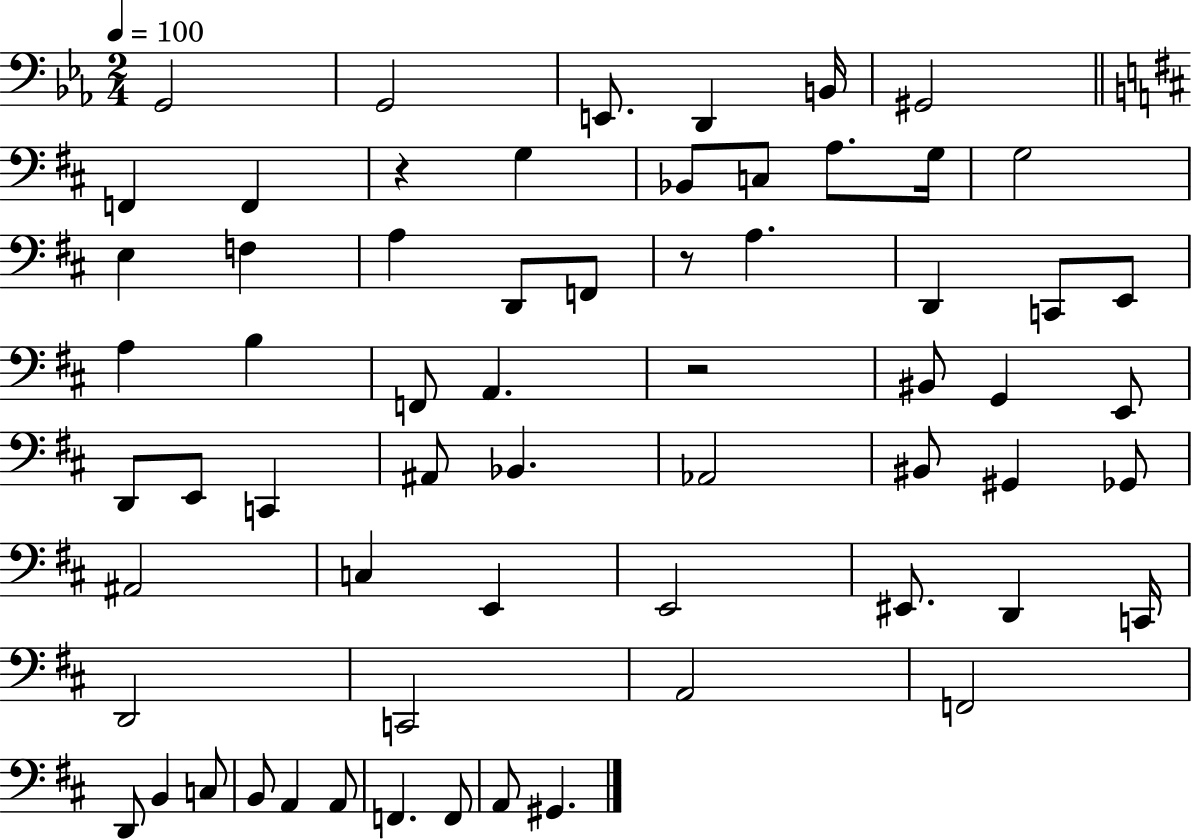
G2/h G2/h E2/e. D2/q B2/s G#2/h F2/q F2/q R/q G3/q Bb2/e C3/e A3/e. G3/s G3/h E3/q F3/q A3/q D2/e F2/e R/e A3/q. D2/q C2/e E2/e A3/q B3/q F2/e A2/q. R/h B#2/e G2/q E2/e D2/e E2/e C2/q A#2/e Bb2/q. Ab2/h B#2/e G#2/q Gb2/e A#2/h C3/q E2/q E2/h E#2/e. D2/q C2/s D2/h C2/h A2/h F2/h D2/e B2/q C3/e B2/e A2/q A2/e F2/q. F2/e A2/e G#2/q.